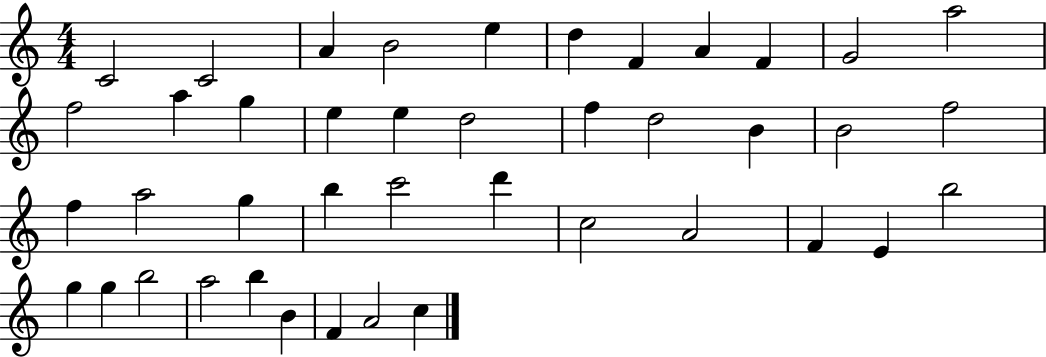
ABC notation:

X:1
T:
M:4/4
L:1/8
K:C
C4 C4 | A2 B4 e2 | d2 F2 A2 F2 | G4 a4 |
f4 a2 g2 | e2 e2 d4 | f2 d4 B2 | B4 f4 |
f2 a4 g2 | b2 c'4 d'2 | c4 A4 | F2 E2 b4 |
g2 g2 b4 | a4 b2 B2 | F2 A4 c2 |]